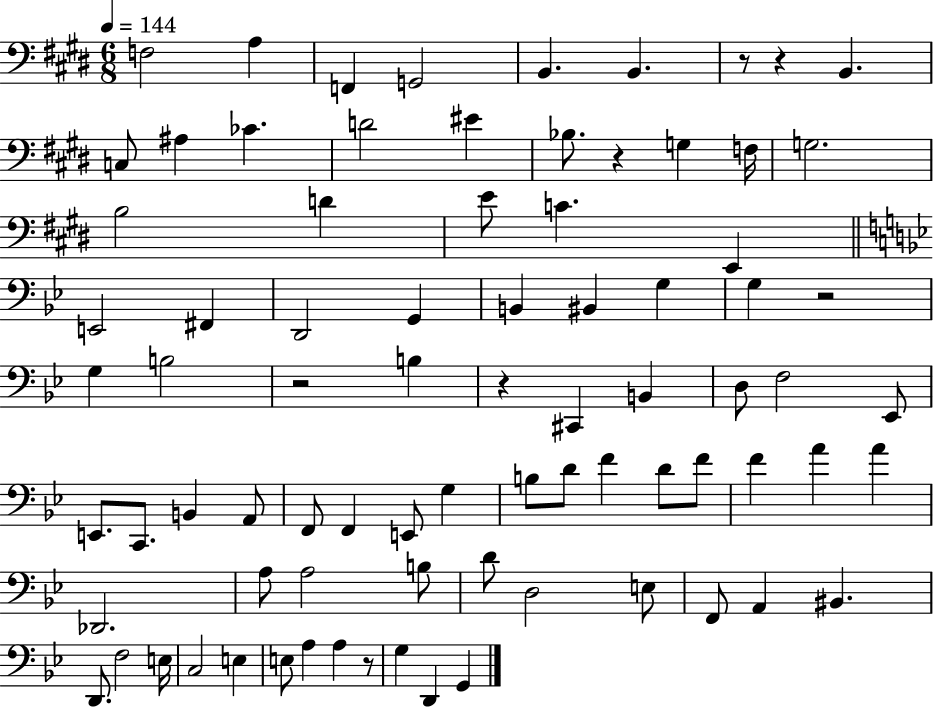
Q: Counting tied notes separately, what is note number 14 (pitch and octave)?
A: G3